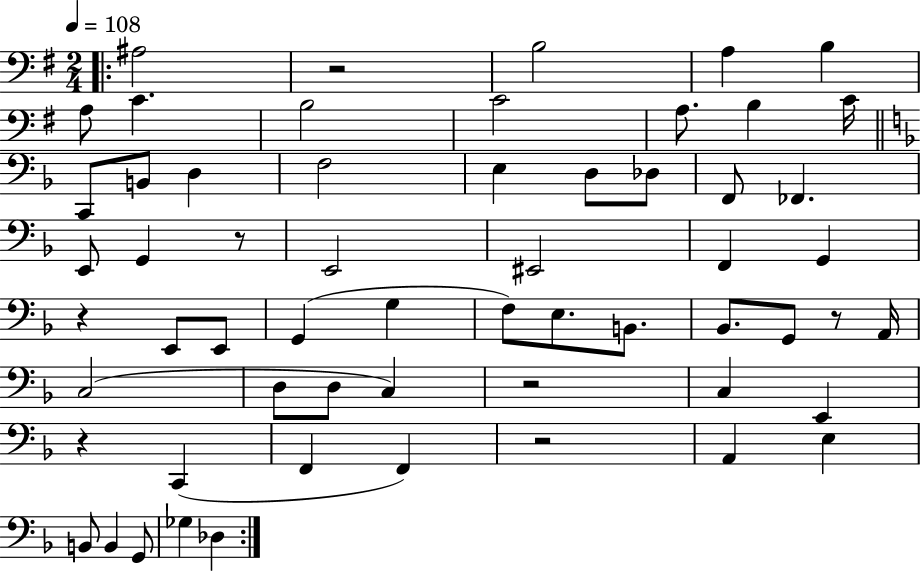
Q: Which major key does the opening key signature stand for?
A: G major